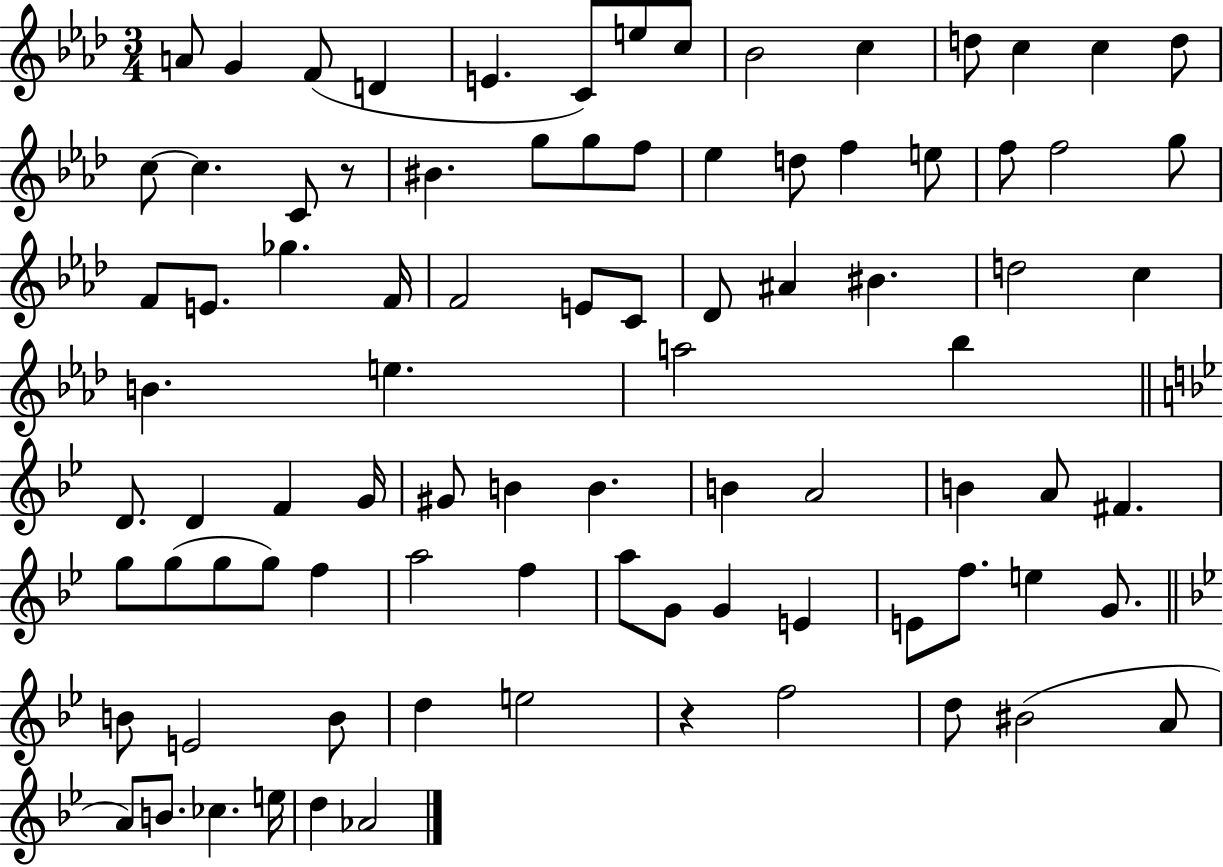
A4/e G4/q F4/e D4/q E4/q. C4/e E5/e C5/e Bb4/h C5/q D5/e C5/q C5/q D5/e C5/e C5/q. C4/e R/e B#4/q. G5/e G5/e F5/e Eb5/q D5/e F5/q E5/e F5/e F5/h G5/e F4/e E4/e. Gb5/q. F4/s F4/h E4/e C4/e Db4/e A#4/q B#4/q. D5/h C5/q B4/q. E5/q. A5/h Bb5/q D4/e. D4/q F4/q G4/s G#4/e B4/q B4/q. B4/q A4/h B4/q A4/e F#4/q. G5/e G5/e G5/e G5/e F5/q A5/h F5/q A5/e G4/e G4/q E4/q E4/e F5/e. E5/q G4/e. B4/e E4/h B4/e D5/q E5/h R/q F5/h D5/e B#4/h A4/e A4/e B4/e. Cb5/q. E5/s D5/q Ab4/h